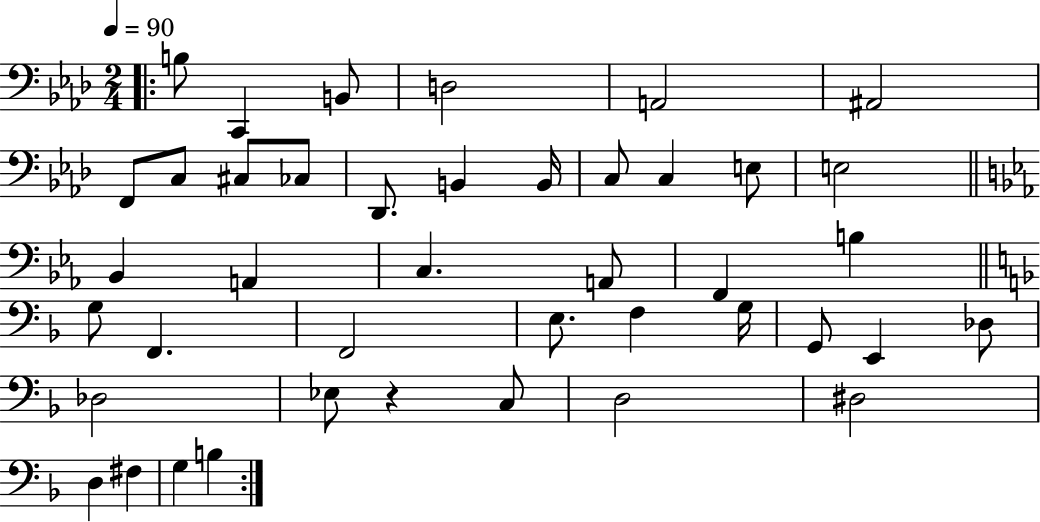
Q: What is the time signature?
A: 2/4